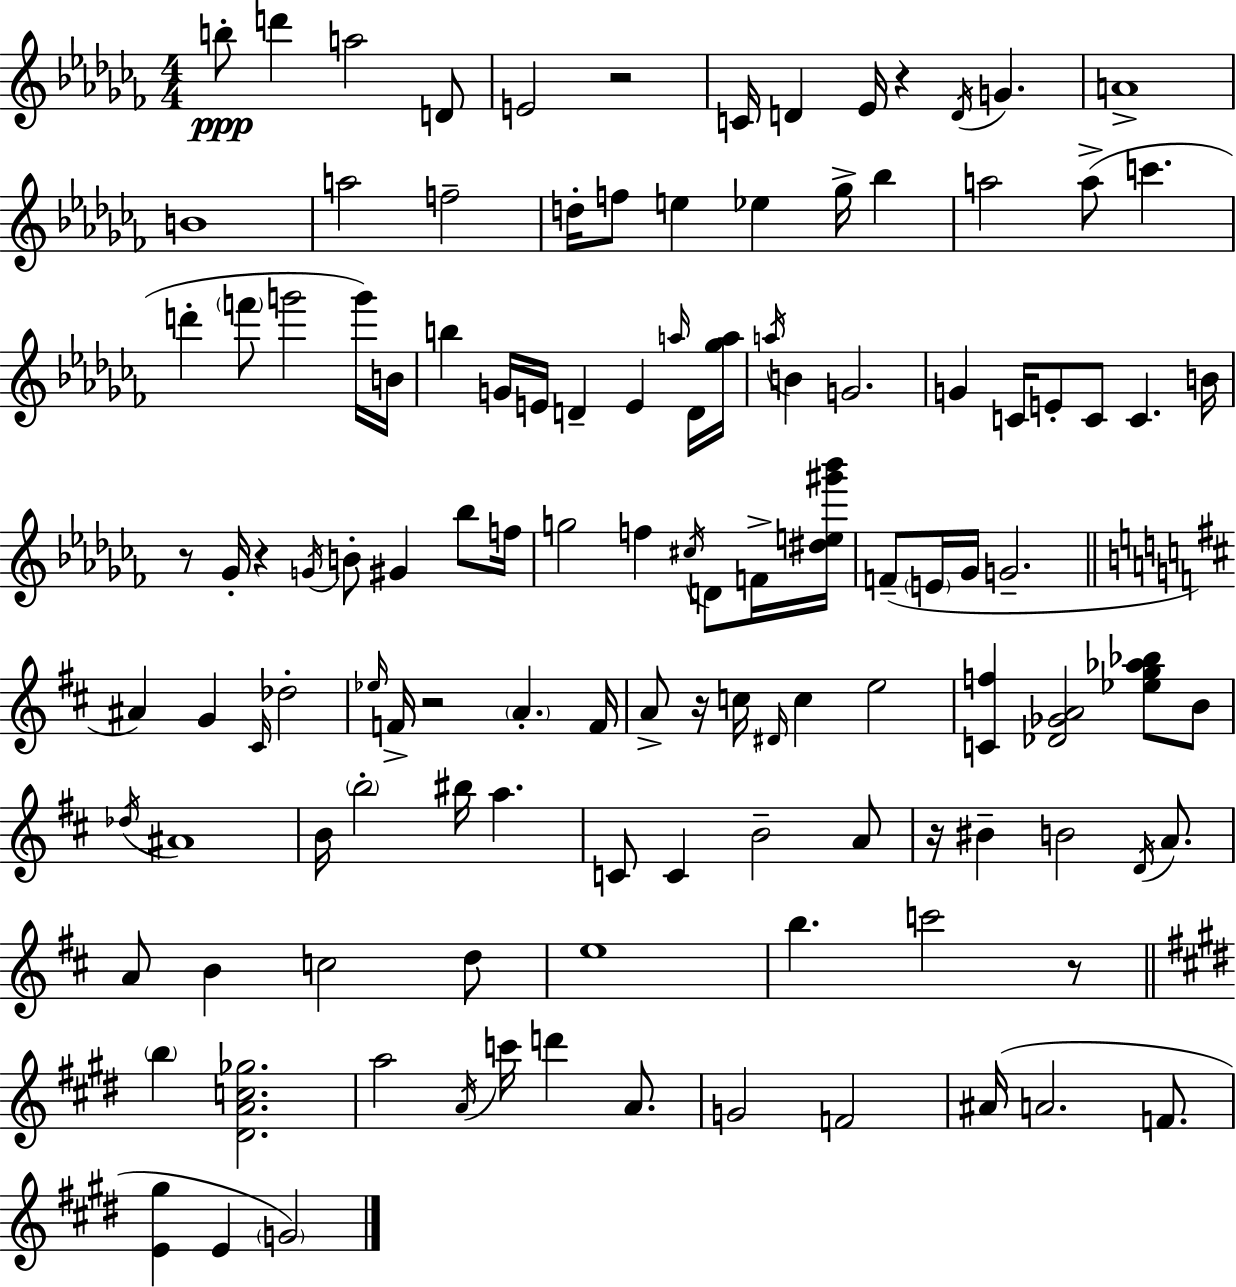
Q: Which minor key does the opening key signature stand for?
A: Ab minor